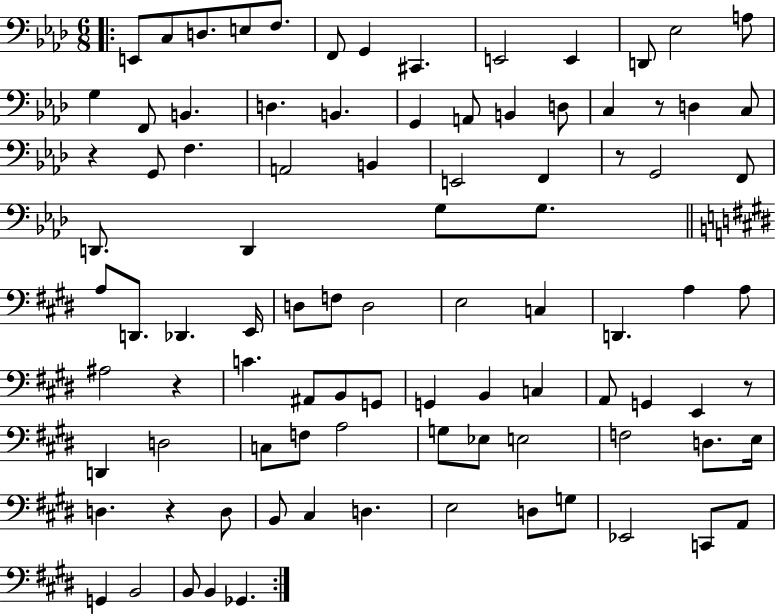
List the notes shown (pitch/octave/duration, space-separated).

E2/e C3/e D3/e. E3/e F3/e. F2/e G2/q C#2/q. E2/h E2/q D2/e Eb3/h A3/e G3/q F2/e B2/q. D3/q. B2/q. G2/q A2/e B2/q D3/e C3/q R/e D3/q C3/e R/q G2/e F3/q. A2/h B2/q E2/h F2/q R/e G2/h F2/e D2/e. D2/q G3/e G3/e. A3/e D2/e. Db2/q. E2/s D3/e F3/e D3/h E3/h C3/q D2/q. A3/q A3/e A#3/h R/q C4/q. A#2/e B2/e G2/e G2/q B2/q C3/q A2/e G2/q E2/q R/e D2/q D3/h C3/e F3/e A3/h G3/e Eb3/e E3/h F3/h D3/e. E3/s D3/q. R/q D3/e B2/e C#3/q D3/q. E3/h D3/e G3/e Eb2/h C2/e A2/e G2/q B2/h B2/e B2/q Gb2/q.